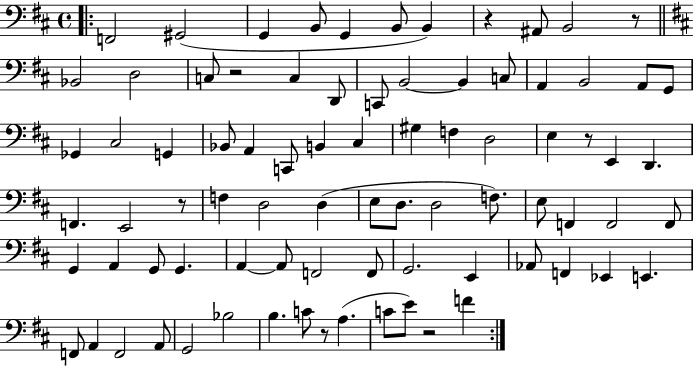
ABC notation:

X:1
T:
M:C
L:1/8
K:D clef=bass
|: =F,,4 (^G,,4 | G,,2 B,, G,,2 B,, B,,2) | z2 ^A,, B,,4 z ||
K:D clef=bass
_B,,4 D,4 | =C, z4 =C,2 D,, | =C,, B,,4- B,,2 =C, | A,,2 B,,4 A,, G,, |
_G,,2 C,4 =G,,2 | _B,, A,,2 =C,, =B,,2 ^C,2 | ^G,2 =F,2 D,4 | E,2 z E,,2 D,,3 |
=F,,3 E,,4 z | =F,2 D,4 (D,2 | E, D,3/2 D,4 =F,3/2) | E, =F,,2 =F,,4 =F,, |
G,,2 A,,2 G,, G,,3 | A,,2- A,, =F,,4 =F,, | G,,6 E,,2 | _A,, =F,,2 _E,,2 =E,,3 |
=F,, A,,2 =F,,4 A,, | G,,4 _B,4 | B,3 =C z (A,3 | =C E) z4 =F2 :|